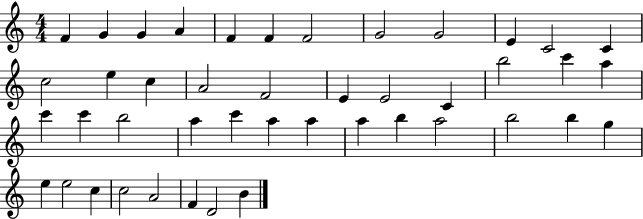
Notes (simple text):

F4/q G4/q G4/q A4/q F4/q F4/q F4/h G4/h G4/h E4/q C4/h C4/q C5/h E5/q C5/q A4/h F4/h E4/q E4/h C4/q B5/h C6/q A5/q C6/q C6/q B5/h A5/q C6/q A5/q A5/q A5/q B5/q A5/h B5/h B5/q G5/q E5/q E5/h C5/q C5/h A4/h F4/q D4/h B4/q